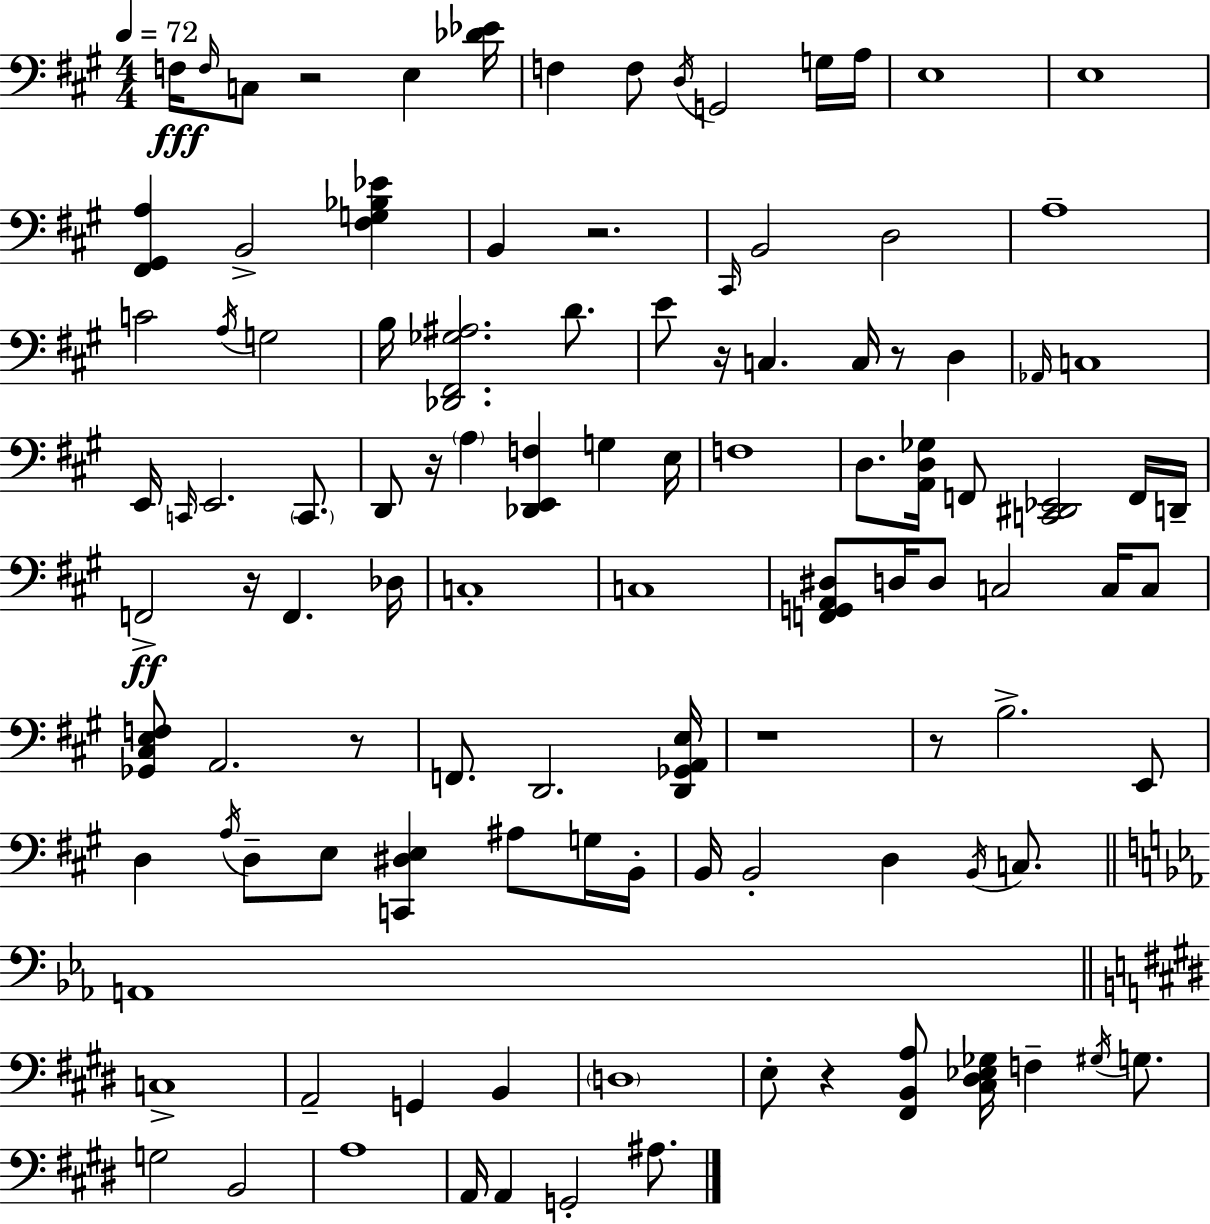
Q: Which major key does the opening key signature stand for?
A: A major